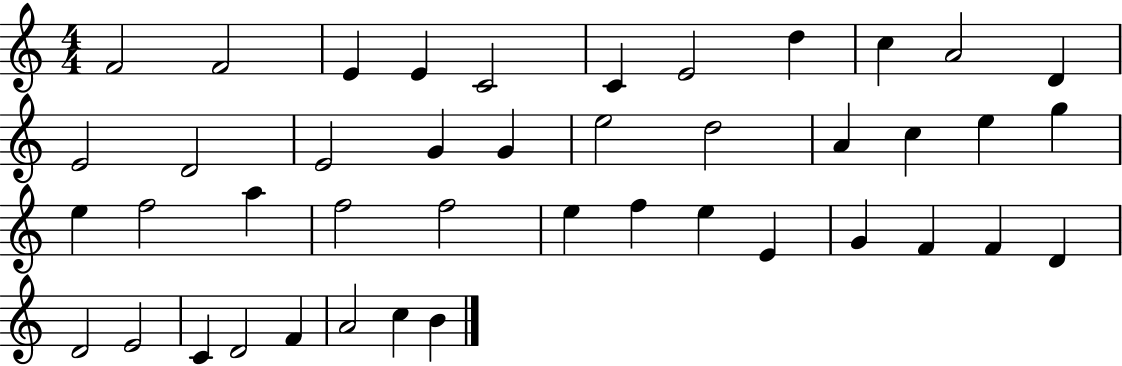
{
  \clef treble
  \numericTimeSignature
  \time 4/4
  \key c \major
  f'2 f'2 | e'4 e'4 c'2 | c'4 e'2 d''4 | c''4 a'2 d'4 | \break e'2 d'2 | e'2 g'4 g'4 | e''2 d''2 | a'4 c''4 e''4 g''4 | \break e''4 f''2 a''4 | f''2 f''2 | e''4 f''4 e''4 e'4 | g'4 f'4 f'4 d'4 | \break d'2 e'2 | c'4 d'2 f'4 | a'2 c''4 b'4 | \bar "|."
}